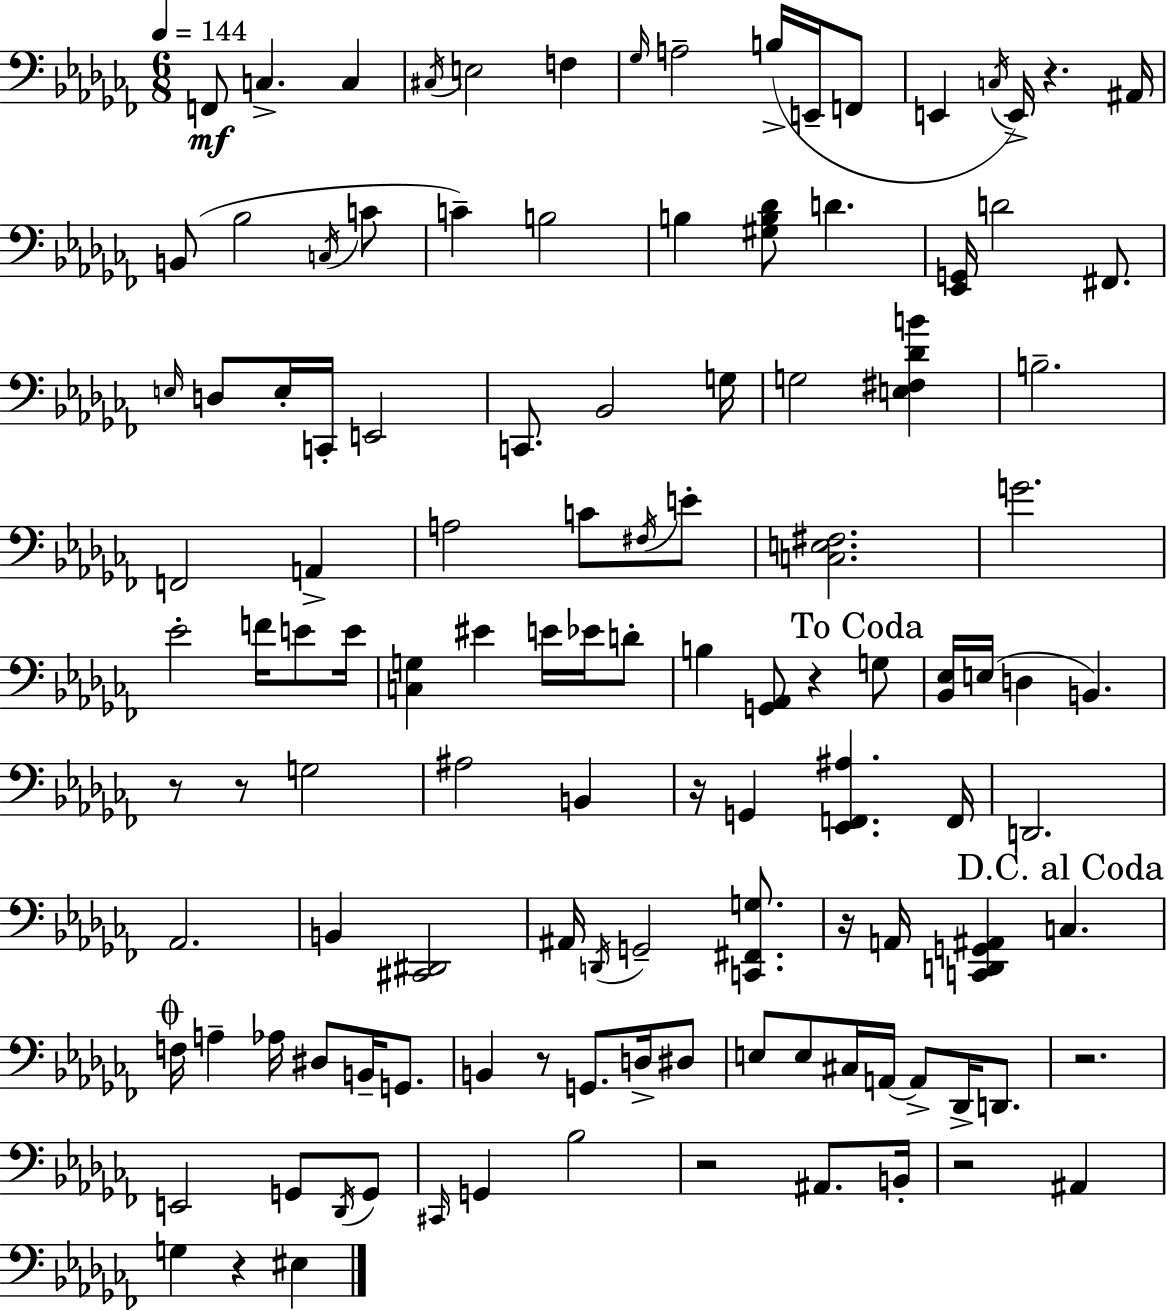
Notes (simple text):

F2/e C3/q. C3/q {C#3/s} E3/h F3/q {Gb3/s} A3/h B3/s E2/s F2/e E2/q {C3/s} E2/s R/q. A#2/s B2/e Bb3/h {C3/s} C4/e C4/q B3/h B3/q [G#3,B3,Db4]/e D4/q. [Eb2,G2]/s D4/h F#2/e. {E3/s} D3/e E3/s C2/s E2/h C2/e. Bb2/h G3/s G3/h [E3,F#3,Db4,B4]/q B3/h. F2/h A2/q A3/h C4/e {F#3/s} E4/e [C3,E3,F#3]/h. G4/h. Eb4/h F4/s E4/e E4/s [C3,G3]/q E#4/q E4/s Eb4/s D4/e B3/q [G2,Ab2]/e R/q G3/e [Bb2,Eb3]/s E3/s D3/q B2/q. R/e R/e G3/h A#3/h B2/q R/s G2/q [Eb2,F2,A#3]/q. F2/s D2/h. Ab2/h. B2/q [C#2,D#2]/h A#2/s {D2/s} G2/h [C2,F#2,G3]/e. R/s A2/s [C2,D2,G2,A#2]/q C3/q. F3/s A3/q Ab3/s D#3/e B2/s G2/e. B2/q R/e G2/e. D3/s D#3/e E3/e E3/e C#3/s A2/s A2/e Db2/s D2/e. R/h. E2/h G2/e {Db2/s} G2/e {C#2/s} G2/q Bb3/h R/h A#2/e. B2/s R/h A#2/q G3/q R/q E#3/q